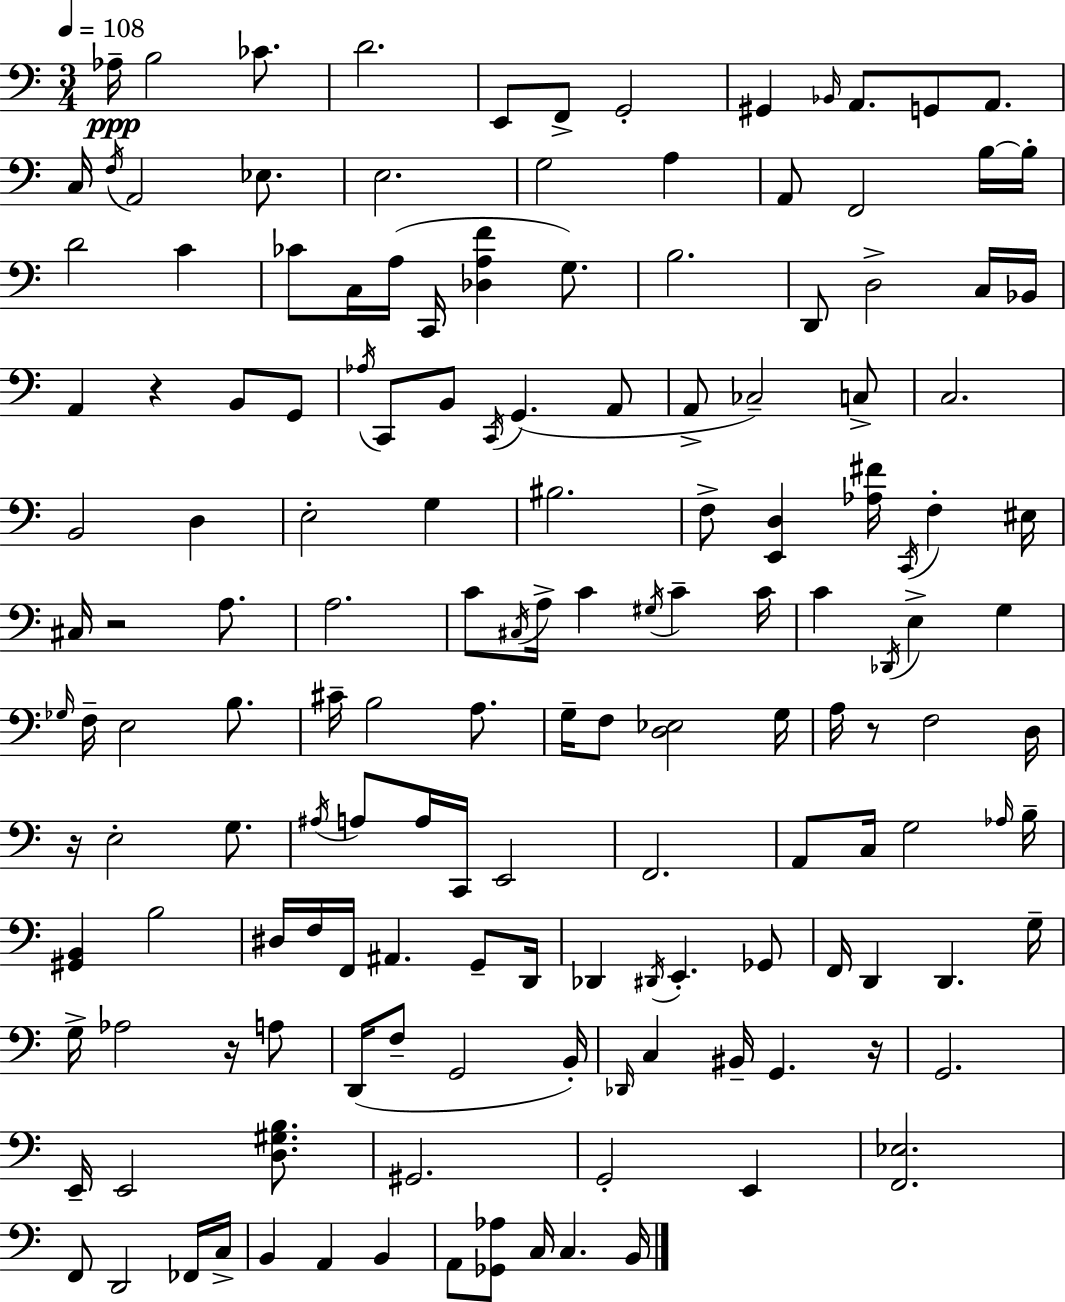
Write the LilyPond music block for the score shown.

{
  \clef bass
  \numericTimeSignature
  \time 3/4
  \key a \minor
  \tempo 4 = 108
  aes16--\ppp b2 ces'8. | d'2. | e,8 f,8-> g,2-. | gis,4 \grace { bes,16 } a,8. g,8 a,8. | \break c16 \acciaccatura { f16 } a,2 ees8. | e2. | g2 a4 | a,8 f,2 b16~ b16-. | \break d'2 c'4 | ces'8 c16 a16( c,16 <des a f'>4 g8.) | b2. | d,8 d2-> c16 bes,16 | \break a,4 r4 b,8 g,8 | \acciaccatura { aes16 } c,8 b,8 \acciaccatura { c,16 } g,4.( a,8 | a,8-> ces2--) c8-> | c2. | \break b,2 d4 | e2-. g4 | bis2. | f8-> <e, d>4 <aes fis'>16 \acciaccatura { c,16 } f4-. eis16 | \break cis16 r2 a8. | a2. | c'8 \acciaccatura { cis16 } a16-> c'4 \acciaccatura { gis16 } c'4-- c'16 | c'4 \acciaccatura { des,16 } e4-> g4 | \break \grace { ges16 } f16-- e2 b8. | cis'16-- b2 a8. | g16-- f8 <d ees>2 g16 | a16 r8 f2 d16 | \break r16 e2-. g8. | \acciaccatura { ais16 } a8 a16 c,16 e,2 | f,2. | a,8 c16 g2 \grace { aes16 } b16-- | \break <gis, b,>4 b2 | dis16 f16 f,16 ais,4. g,8-- d,16 | des,4 \acciaccatura { dis,16 } e,4.-. ges,8 | f,16 d,4 d,4. g16-- | \break g16-> aes2 r16 a8 | d,16( f8-- g,2 b,16-.) | \grace { des,16 } c4 bis,16-- g,4. r16 | g,2. | \break e,16-- e,2 <d gis b>8. | gis,2. | g,2-. e,4 | <f, ees>2. | \break f,8 d,2 fes,16 c16-> | b,4 a,4 b,4 | a,8 <ges, aes>8 c16 c4. b,16 | \bar "|."
}